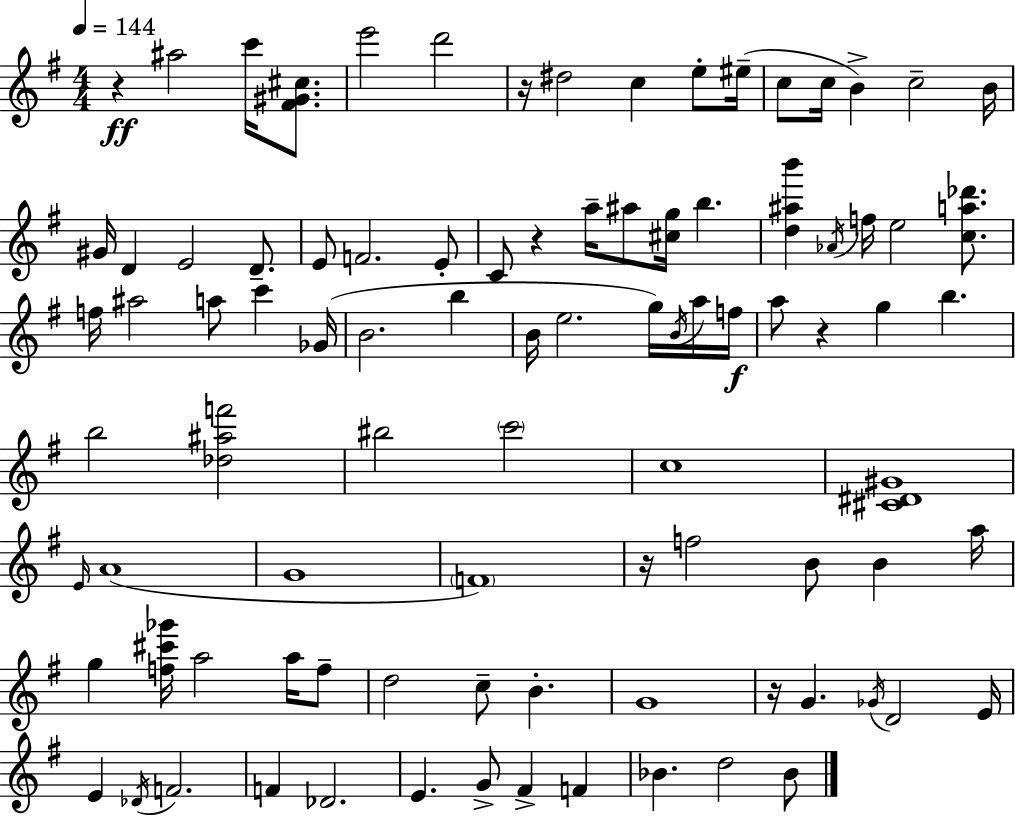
{
  \clef treble
  \numericTimeSignature
  \time 4/4
  \key g \major
  \tempo 4 = 144
  r4\ff ais''2 c'''16 <fis' gis' cis''>8. | e'''2 d'''2 | r16 dis''2 c''4 e''8-. eis''16--( | c''8 c''16 b'4->) c''2-- b'16 | \break gis'16 d'4 e'2 d'8.-- | e'8 f'2. e'8-. | c'8 r4 a''16-- ais''8 <cis'' g''>16 b''4. | <d'' ais'' b'''>4 \acciaccatura { aes'16 } f''16 e''2 <c'' a'' des'''>8. | \break f''16 ais''2 a''8 c'''4 ges'16( | b'2. b''4 | b'16 e''2. g''16) \acciaccatura { b'16 } a''16 f''16\f | a''8 r4 g''4 b''4. | \break b''2 <des'' ais'' f'''>2 | bis''2 \parenthesize c'''2 | c''1 | <cis' dis' gis'>1 | \break \grace { e'16 }( a'1 | g'1 | \parenthesize f'1) | r16 f''2 b'8 b'4 a''16 | \break g''4 <f'' cis''' ges'''>16 a''2 a''16 f''8-- | d''2 c''8-- b'4.-. | g'1 | r16 g'4. \acciaccatura { ges'16 } d'2 e'16 | \break e'4 \acciaccatura { des'16 } f'2. | f'4 des'2. | e'4. g'8-> fis'4-> f'4 | bes'4. d''2 bes'8 | \break \bar "|."
}